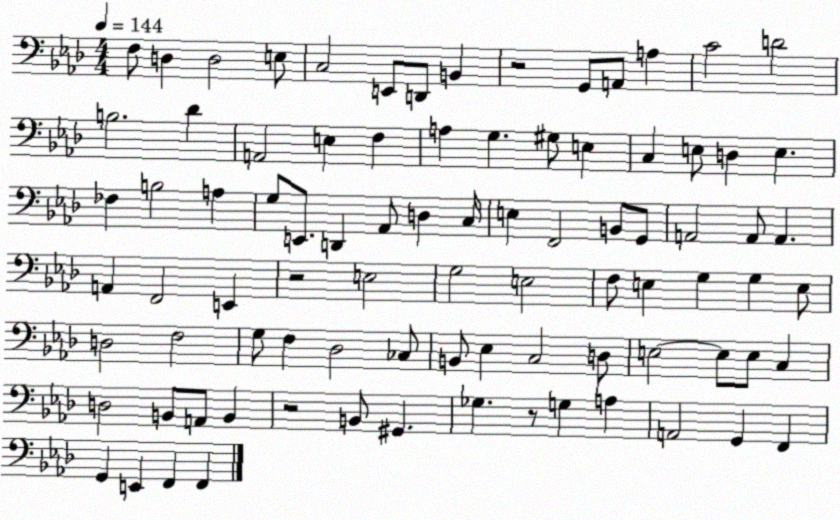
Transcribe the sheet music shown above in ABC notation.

X:1
T:
M:4/4
L:1/8
Q:1/4=144
K:Ab clef=bass
F, =D,2 =D,4 =E, | C,4 =E,, =D,, =B,,2 | z4 G,, =A,, =A,2 | C4 =D4 |
=B,6 D2 | =A,,4 =E,2 F,2 | =A,2 G,3 ^G, =E,2 | C,2 =E, =D,2 =E,3 |
_F,2 =B,4 =A,2 | G, =E,,3/2 =D,,2 A,, =D,2 C,/2 | =E,2 F,,4 =B,, G,, | =A,,4 =A,, =A,,3 |
=A,,2 F,,4 =E,,2 | z4 =E,4 | G,4 =E,4 | F, =E,2 G,2 G,2 =E, |
=D,4 F,4 | G, F,2 D,4 _C, | =B,, E,2 C,4 =D, | =E,4- =E, =E, C,2 |
=D,4 =B,, =A,, =B,,2 | z4 =B,, ^G,,3 | _G,3 z =G,2 =A,2 | =A,,4 G,,2 F,,2 |
G,,2 =E,,2 F,,2 F,,2 |]